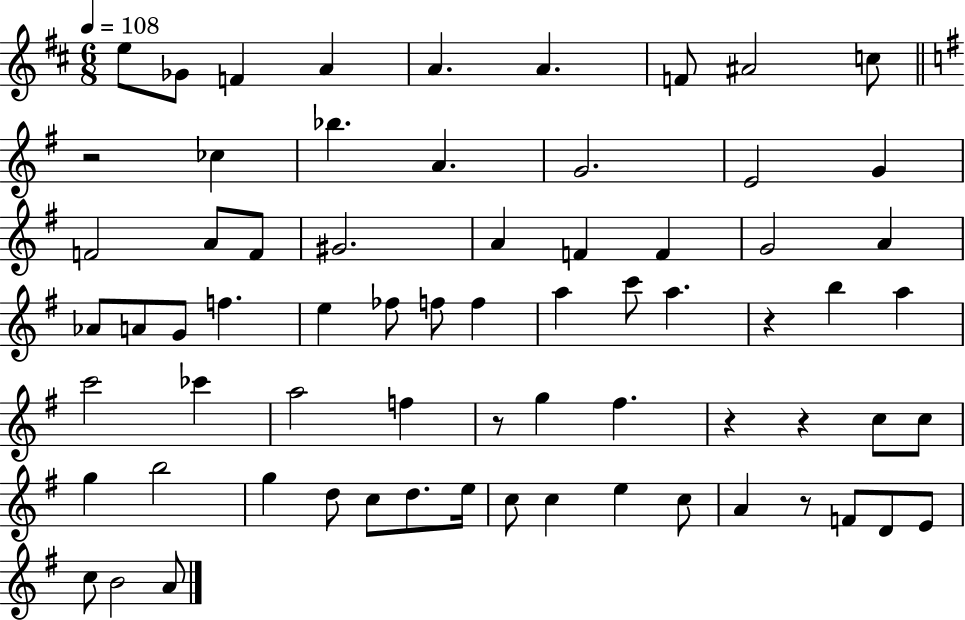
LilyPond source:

{
  \clef treble
  \numericTimeSignature
  \time 6/8
  \key d \major
  \tempo 4 = 108
  e''8 ges'8 f'4 a'4 | a'4. a'4. | f'8 ais'2 c''8 | \bar "||" \break \key e \minor r2 ces''4 | bes''4. a'4. | g'2. | e'2 g'4 | \break f'2 a'8 f'8 | gis'2. | a'4 f'4 f'4 | g'2 a'4 | \break aes'8 a'8 g'8 f''4. | e''4 fes''8 f''8 f''4 | a''4 c'''8 a''4. | r4 b''4 a''4 | \break c'''2 ces'''4 | a''2 f''4 | r8 g''4 fis''4. | r4 r4 c''8 c''8 | \break g''4 b''2 | g''4 d''8 c''8 d''8. e''16 | c''8 c''4 e''4 c''8 | a'4 r8 f'8 d'8 e'8 | \break c''8 b'2 a'8 | \bar "|."
}